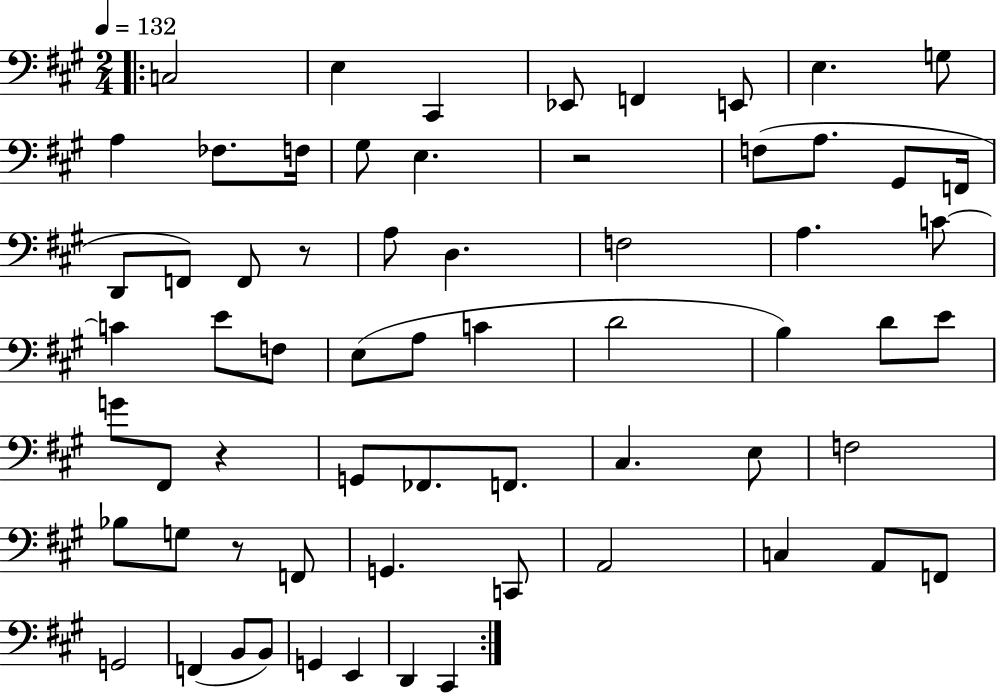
C3/h E3/q C#2/q Eb2/e F2/q E2/e E3/q. G3/e A3/q Fb3/e. F3/s G#3/e E3/q. R/h F3/e A3/e. G#2/e F2/s D2/e F2/e F2/e R/e A3/e D3/q. F3/h A3/q. C4/e C4/q E4/e F3/e E3/e A3/e C4/q D4/h B3/q D4/e E4/e G4/e F#2/e R/q G2/e Fb2/e. F2/e. C#3/q. E3/e F3/h Bb3/e G3/e R/e F2/e G2/q. C2/e A2/h C3/q A2/e F2/e G2/h F2/q B2/e B2/e G2/q E2/q D2/q C#2/q